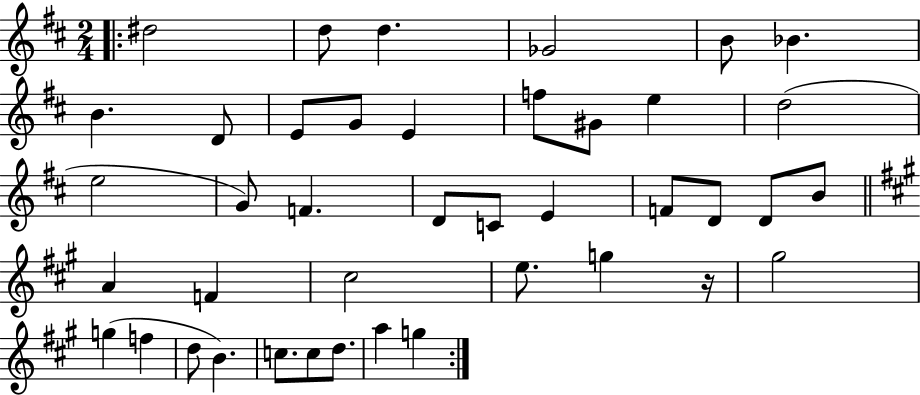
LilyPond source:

{
  \clef treble
  \numericTimeSignature
  \time 2/4
  \key d \major
  \repeat volta 2 { \bar ".|:" dis''2 | d''8 d''4. | ges'2 | b'8 bes'4. | \break b'4. d'8 | e'8 g'8 e'4 | f''8 gis'8 e''4 | d''2( | \break e''2 | g'8) f'4. | d'8 c'8 e'4 | f'8 d'8 d'8 b'8 | \break \bar "||" \break \key a \major a'4 f'4 | cis''2 | e''8. g''4 r16 | gis''2 | \break g''4( f''4 | d''8 b'4.) | c''8. c''8 d''8. | a''4 g''4 | \break }
}